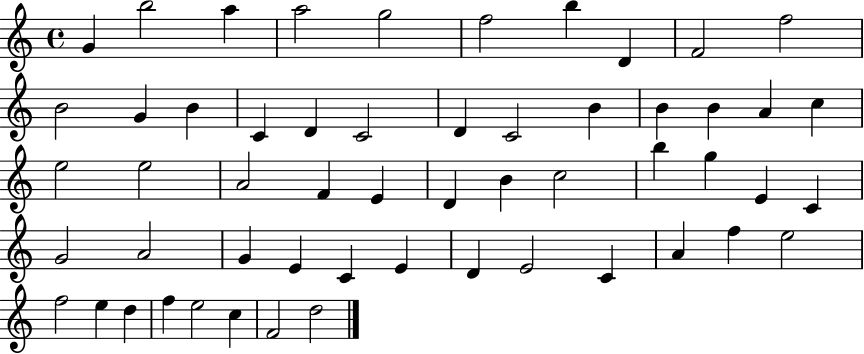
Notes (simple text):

G4/q B5/h A5/q A5/h G5/h F5/h B5/q D4/q F4/h F5/h B4/h G4/q B4/q C4/q D4/q C4/h D4/q C4/h B4/q B4/q B4/q A4/q C5/q E5/h E5/h A4/h F4/q E4/q D4/q B4/q C5/h B5/q G5/q E4/q C4/q G4/h A4/h G4/q E4/q C4/q E4/q D4/q E4/h C4/q A4/q F5/q E5/h F5/h E5/q D5/q F5/q E5/h C5/q F4/h D5/h